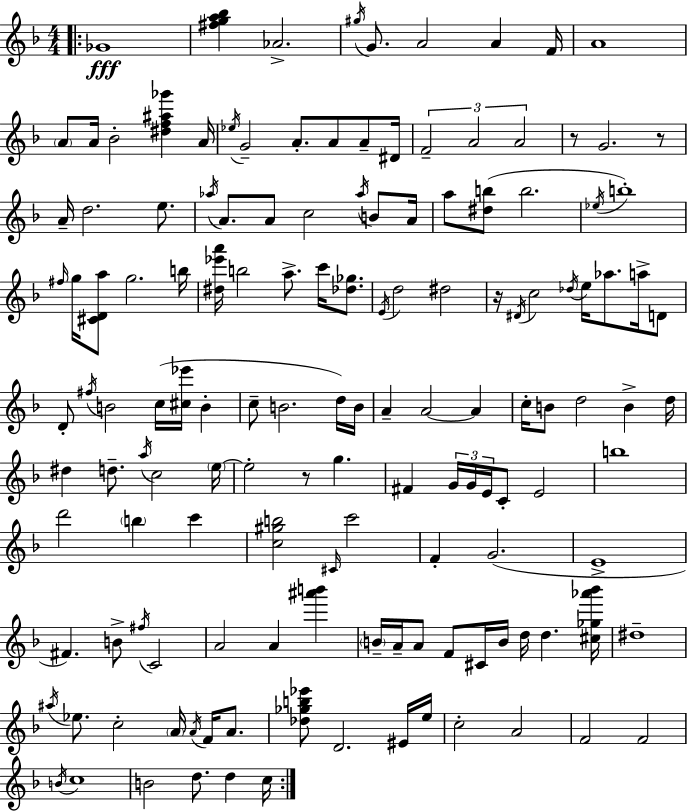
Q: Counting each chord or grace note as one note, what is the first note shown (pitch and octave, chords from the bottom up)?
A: Gb4